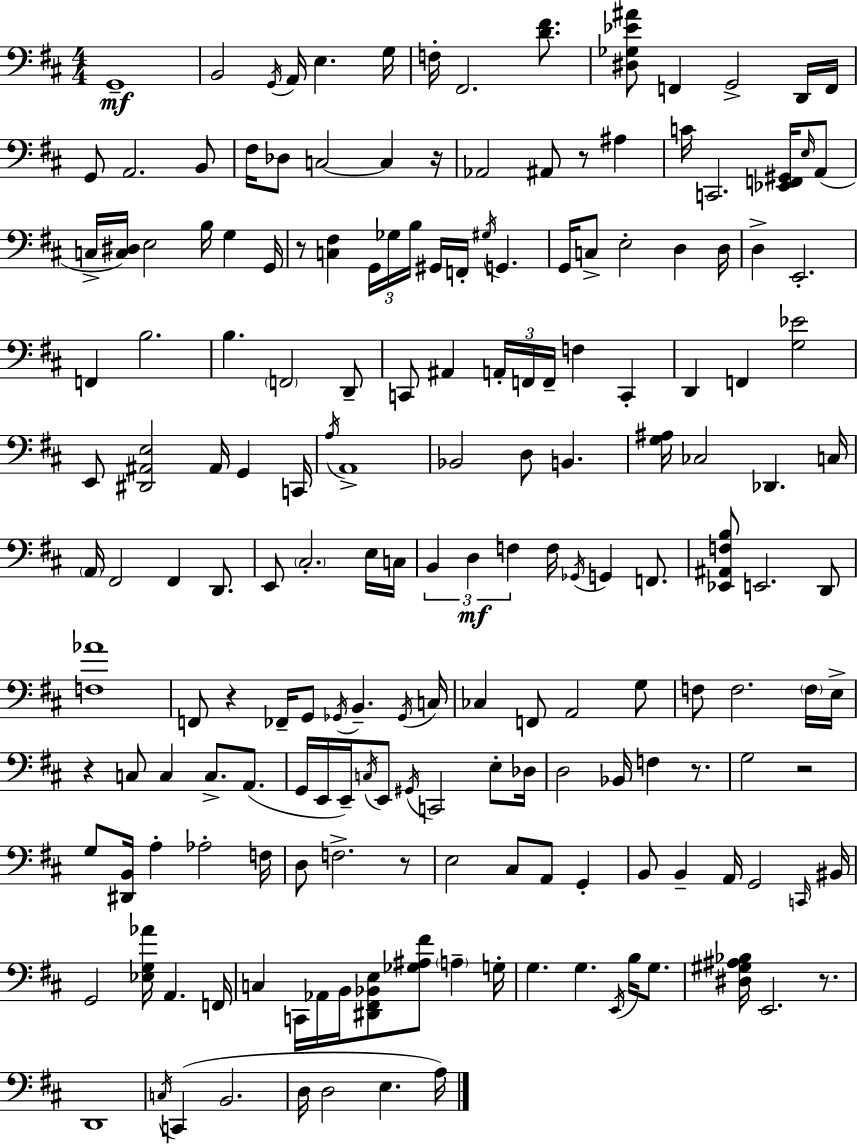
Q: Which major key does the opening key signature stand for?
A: D major